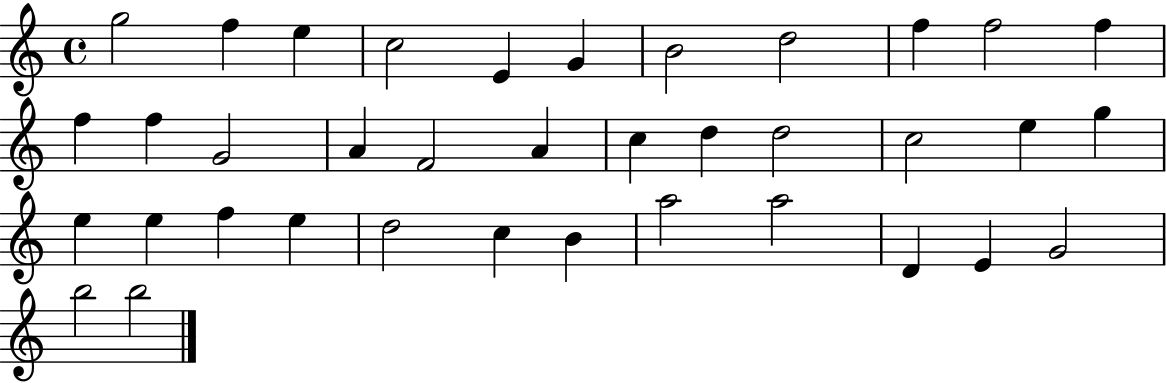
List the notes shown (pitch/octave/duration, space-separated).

G5/h F5/q E5/q C5/h E4/q G4/q B4/h D5/h F5/q F5/h F5/q F5/q F5/q G4/h A4/q F4/h A4/q C5/q D5/q D5/h C5/h E5/q G5/q E5/q E5/q F5/q E5/q D5/h C5/q B4/q A5/h A5/h D4/q E4/q G4/h B5/h B5/h